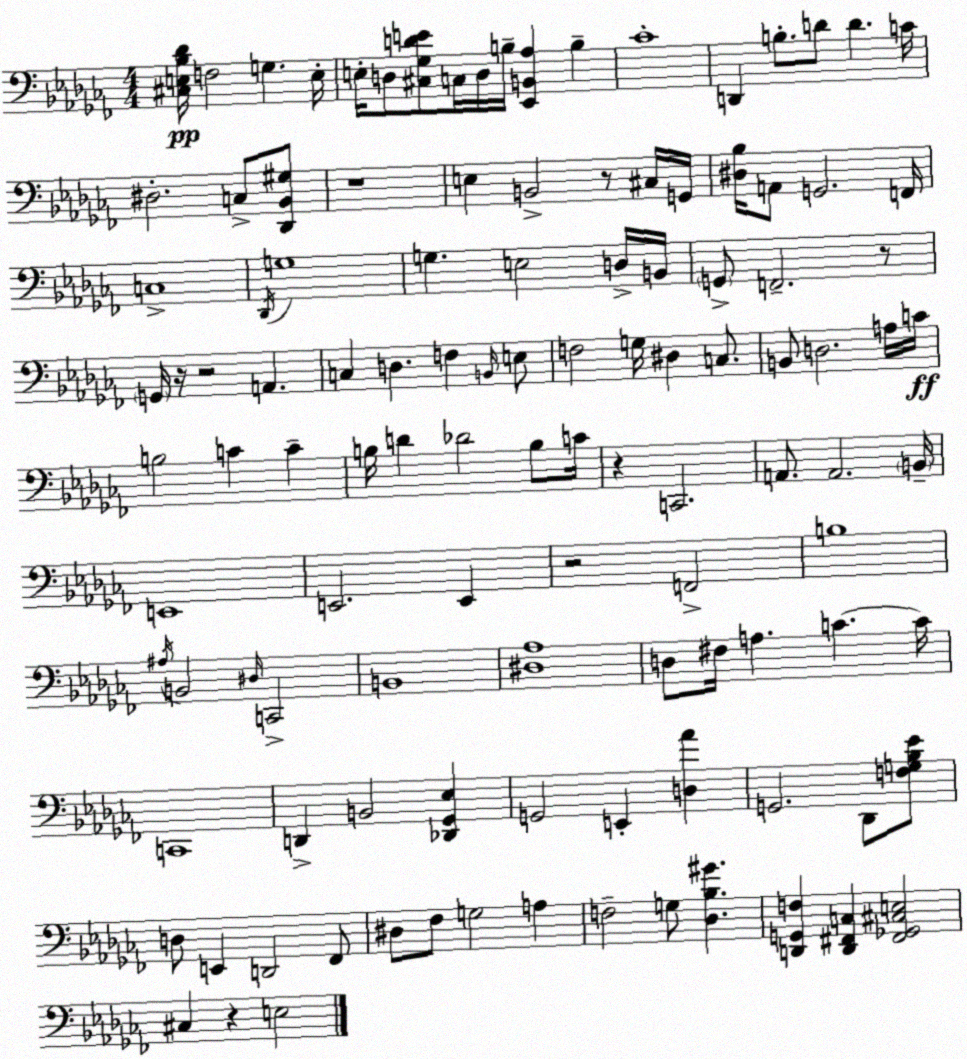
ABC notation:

X:1
T:
M:4/4
L:1/8
K:Abm clef=bass
!pp![^C,=E,B,D]/2 =F,4 =G,3 .=E,/2 | .=E,/2 =D, [^C,G,=D=E] =C,/2 =D,/2 !tenuto!=B,/2 [_E,,=B,,A,]2 !tenuto!=B,2 | .C8 | =D,,2 .=B,3/2 =D =D3 =C/2 |
.^D,6 !accent!=C, [_D,,B,,^G,] | z8 | =E,2 !accent!=B,,4 z ^C,/2 =G,,/2 | [^D,B,]/2 =A,, =G,,6 =F,,/2 |
!accent!=C,8 | {/D,,/2} =G,8 | =G,3 =E,4 !accent!=D,/2 =B,,/2 | !accent!=G,, !tenuto!=F,,6 z |
=G,,/2 z/2 z4 =A,,3 | =C,2 =D,3 =F,2 {=B,,/2} =E, | =F,4 =G,/2 ^D,2 =C,3/2 | =B,, =D,6 =A,/2 !ff!=C/2 |
=B,4 =C2 !tenuto!=C2 | =B,/2 =D2 _D4 =B, =C/2 | z2 =C,,6 | =A,,3/2 =A,,6 !tenuto!=B,,/2 |
=E,,8 | =E,,6 =E,,2 | z4 !accent!=F,,4 | =B,8 |
{/^A,/2} =B,,4 {^D,/2} !accent!=C,,4 | =B,,8 | [^D,A,]8 | =D, ^F,/2 =A,3 =C3- =C/2 |
=C,,8 | !accent!=D,,2 =B,,4 [_D,,G,,E,]2 | =G,,4 .=E,,2 [=D,A]2 | =G,,6 D,, [=F,=G,B,E] |
=D, =E,,2 =D,,4 F,, | ^D, F, =G,4 =A,2 | !tenuto!=F,4 =G, [D,B,^G]3 | [=D,,=G,,=F,]2 [=D,,^F,,=C,]2 [^F,,_G,,^C,=E,]4 |
^C,2 z2 =E,4 |]